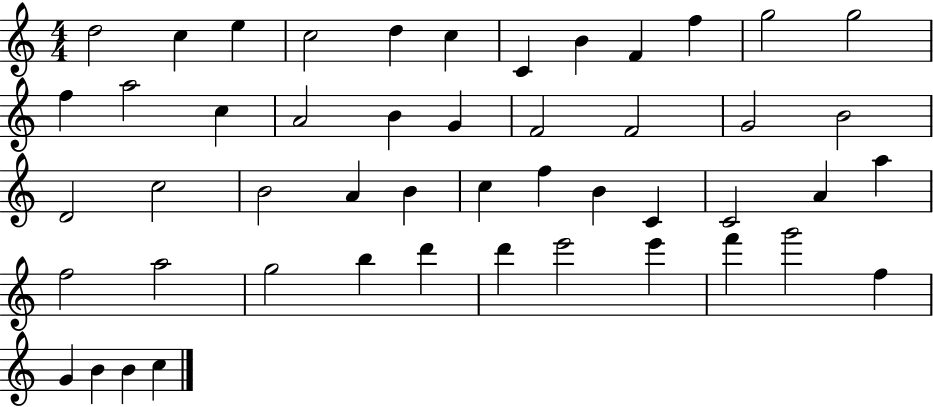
X:1
T:
M:4/4
L:1/8
K:C
d4 c2 e2 | c4 d2 c2 | C2 B2 F2 f2 | g4 g4 |
f2 a4 c2 | A4 B2 G2 | F4 F4 | G4 B4 |
D4 c4 | B4 A2 B2 | c2 f2 B2 C2 | C4 A2 a2 |
f4 a4 | g4 b2 d'2 | d'2 e'4 e'2 | f'2 g'4 f2 |
G2 B2 B2 c2 |]